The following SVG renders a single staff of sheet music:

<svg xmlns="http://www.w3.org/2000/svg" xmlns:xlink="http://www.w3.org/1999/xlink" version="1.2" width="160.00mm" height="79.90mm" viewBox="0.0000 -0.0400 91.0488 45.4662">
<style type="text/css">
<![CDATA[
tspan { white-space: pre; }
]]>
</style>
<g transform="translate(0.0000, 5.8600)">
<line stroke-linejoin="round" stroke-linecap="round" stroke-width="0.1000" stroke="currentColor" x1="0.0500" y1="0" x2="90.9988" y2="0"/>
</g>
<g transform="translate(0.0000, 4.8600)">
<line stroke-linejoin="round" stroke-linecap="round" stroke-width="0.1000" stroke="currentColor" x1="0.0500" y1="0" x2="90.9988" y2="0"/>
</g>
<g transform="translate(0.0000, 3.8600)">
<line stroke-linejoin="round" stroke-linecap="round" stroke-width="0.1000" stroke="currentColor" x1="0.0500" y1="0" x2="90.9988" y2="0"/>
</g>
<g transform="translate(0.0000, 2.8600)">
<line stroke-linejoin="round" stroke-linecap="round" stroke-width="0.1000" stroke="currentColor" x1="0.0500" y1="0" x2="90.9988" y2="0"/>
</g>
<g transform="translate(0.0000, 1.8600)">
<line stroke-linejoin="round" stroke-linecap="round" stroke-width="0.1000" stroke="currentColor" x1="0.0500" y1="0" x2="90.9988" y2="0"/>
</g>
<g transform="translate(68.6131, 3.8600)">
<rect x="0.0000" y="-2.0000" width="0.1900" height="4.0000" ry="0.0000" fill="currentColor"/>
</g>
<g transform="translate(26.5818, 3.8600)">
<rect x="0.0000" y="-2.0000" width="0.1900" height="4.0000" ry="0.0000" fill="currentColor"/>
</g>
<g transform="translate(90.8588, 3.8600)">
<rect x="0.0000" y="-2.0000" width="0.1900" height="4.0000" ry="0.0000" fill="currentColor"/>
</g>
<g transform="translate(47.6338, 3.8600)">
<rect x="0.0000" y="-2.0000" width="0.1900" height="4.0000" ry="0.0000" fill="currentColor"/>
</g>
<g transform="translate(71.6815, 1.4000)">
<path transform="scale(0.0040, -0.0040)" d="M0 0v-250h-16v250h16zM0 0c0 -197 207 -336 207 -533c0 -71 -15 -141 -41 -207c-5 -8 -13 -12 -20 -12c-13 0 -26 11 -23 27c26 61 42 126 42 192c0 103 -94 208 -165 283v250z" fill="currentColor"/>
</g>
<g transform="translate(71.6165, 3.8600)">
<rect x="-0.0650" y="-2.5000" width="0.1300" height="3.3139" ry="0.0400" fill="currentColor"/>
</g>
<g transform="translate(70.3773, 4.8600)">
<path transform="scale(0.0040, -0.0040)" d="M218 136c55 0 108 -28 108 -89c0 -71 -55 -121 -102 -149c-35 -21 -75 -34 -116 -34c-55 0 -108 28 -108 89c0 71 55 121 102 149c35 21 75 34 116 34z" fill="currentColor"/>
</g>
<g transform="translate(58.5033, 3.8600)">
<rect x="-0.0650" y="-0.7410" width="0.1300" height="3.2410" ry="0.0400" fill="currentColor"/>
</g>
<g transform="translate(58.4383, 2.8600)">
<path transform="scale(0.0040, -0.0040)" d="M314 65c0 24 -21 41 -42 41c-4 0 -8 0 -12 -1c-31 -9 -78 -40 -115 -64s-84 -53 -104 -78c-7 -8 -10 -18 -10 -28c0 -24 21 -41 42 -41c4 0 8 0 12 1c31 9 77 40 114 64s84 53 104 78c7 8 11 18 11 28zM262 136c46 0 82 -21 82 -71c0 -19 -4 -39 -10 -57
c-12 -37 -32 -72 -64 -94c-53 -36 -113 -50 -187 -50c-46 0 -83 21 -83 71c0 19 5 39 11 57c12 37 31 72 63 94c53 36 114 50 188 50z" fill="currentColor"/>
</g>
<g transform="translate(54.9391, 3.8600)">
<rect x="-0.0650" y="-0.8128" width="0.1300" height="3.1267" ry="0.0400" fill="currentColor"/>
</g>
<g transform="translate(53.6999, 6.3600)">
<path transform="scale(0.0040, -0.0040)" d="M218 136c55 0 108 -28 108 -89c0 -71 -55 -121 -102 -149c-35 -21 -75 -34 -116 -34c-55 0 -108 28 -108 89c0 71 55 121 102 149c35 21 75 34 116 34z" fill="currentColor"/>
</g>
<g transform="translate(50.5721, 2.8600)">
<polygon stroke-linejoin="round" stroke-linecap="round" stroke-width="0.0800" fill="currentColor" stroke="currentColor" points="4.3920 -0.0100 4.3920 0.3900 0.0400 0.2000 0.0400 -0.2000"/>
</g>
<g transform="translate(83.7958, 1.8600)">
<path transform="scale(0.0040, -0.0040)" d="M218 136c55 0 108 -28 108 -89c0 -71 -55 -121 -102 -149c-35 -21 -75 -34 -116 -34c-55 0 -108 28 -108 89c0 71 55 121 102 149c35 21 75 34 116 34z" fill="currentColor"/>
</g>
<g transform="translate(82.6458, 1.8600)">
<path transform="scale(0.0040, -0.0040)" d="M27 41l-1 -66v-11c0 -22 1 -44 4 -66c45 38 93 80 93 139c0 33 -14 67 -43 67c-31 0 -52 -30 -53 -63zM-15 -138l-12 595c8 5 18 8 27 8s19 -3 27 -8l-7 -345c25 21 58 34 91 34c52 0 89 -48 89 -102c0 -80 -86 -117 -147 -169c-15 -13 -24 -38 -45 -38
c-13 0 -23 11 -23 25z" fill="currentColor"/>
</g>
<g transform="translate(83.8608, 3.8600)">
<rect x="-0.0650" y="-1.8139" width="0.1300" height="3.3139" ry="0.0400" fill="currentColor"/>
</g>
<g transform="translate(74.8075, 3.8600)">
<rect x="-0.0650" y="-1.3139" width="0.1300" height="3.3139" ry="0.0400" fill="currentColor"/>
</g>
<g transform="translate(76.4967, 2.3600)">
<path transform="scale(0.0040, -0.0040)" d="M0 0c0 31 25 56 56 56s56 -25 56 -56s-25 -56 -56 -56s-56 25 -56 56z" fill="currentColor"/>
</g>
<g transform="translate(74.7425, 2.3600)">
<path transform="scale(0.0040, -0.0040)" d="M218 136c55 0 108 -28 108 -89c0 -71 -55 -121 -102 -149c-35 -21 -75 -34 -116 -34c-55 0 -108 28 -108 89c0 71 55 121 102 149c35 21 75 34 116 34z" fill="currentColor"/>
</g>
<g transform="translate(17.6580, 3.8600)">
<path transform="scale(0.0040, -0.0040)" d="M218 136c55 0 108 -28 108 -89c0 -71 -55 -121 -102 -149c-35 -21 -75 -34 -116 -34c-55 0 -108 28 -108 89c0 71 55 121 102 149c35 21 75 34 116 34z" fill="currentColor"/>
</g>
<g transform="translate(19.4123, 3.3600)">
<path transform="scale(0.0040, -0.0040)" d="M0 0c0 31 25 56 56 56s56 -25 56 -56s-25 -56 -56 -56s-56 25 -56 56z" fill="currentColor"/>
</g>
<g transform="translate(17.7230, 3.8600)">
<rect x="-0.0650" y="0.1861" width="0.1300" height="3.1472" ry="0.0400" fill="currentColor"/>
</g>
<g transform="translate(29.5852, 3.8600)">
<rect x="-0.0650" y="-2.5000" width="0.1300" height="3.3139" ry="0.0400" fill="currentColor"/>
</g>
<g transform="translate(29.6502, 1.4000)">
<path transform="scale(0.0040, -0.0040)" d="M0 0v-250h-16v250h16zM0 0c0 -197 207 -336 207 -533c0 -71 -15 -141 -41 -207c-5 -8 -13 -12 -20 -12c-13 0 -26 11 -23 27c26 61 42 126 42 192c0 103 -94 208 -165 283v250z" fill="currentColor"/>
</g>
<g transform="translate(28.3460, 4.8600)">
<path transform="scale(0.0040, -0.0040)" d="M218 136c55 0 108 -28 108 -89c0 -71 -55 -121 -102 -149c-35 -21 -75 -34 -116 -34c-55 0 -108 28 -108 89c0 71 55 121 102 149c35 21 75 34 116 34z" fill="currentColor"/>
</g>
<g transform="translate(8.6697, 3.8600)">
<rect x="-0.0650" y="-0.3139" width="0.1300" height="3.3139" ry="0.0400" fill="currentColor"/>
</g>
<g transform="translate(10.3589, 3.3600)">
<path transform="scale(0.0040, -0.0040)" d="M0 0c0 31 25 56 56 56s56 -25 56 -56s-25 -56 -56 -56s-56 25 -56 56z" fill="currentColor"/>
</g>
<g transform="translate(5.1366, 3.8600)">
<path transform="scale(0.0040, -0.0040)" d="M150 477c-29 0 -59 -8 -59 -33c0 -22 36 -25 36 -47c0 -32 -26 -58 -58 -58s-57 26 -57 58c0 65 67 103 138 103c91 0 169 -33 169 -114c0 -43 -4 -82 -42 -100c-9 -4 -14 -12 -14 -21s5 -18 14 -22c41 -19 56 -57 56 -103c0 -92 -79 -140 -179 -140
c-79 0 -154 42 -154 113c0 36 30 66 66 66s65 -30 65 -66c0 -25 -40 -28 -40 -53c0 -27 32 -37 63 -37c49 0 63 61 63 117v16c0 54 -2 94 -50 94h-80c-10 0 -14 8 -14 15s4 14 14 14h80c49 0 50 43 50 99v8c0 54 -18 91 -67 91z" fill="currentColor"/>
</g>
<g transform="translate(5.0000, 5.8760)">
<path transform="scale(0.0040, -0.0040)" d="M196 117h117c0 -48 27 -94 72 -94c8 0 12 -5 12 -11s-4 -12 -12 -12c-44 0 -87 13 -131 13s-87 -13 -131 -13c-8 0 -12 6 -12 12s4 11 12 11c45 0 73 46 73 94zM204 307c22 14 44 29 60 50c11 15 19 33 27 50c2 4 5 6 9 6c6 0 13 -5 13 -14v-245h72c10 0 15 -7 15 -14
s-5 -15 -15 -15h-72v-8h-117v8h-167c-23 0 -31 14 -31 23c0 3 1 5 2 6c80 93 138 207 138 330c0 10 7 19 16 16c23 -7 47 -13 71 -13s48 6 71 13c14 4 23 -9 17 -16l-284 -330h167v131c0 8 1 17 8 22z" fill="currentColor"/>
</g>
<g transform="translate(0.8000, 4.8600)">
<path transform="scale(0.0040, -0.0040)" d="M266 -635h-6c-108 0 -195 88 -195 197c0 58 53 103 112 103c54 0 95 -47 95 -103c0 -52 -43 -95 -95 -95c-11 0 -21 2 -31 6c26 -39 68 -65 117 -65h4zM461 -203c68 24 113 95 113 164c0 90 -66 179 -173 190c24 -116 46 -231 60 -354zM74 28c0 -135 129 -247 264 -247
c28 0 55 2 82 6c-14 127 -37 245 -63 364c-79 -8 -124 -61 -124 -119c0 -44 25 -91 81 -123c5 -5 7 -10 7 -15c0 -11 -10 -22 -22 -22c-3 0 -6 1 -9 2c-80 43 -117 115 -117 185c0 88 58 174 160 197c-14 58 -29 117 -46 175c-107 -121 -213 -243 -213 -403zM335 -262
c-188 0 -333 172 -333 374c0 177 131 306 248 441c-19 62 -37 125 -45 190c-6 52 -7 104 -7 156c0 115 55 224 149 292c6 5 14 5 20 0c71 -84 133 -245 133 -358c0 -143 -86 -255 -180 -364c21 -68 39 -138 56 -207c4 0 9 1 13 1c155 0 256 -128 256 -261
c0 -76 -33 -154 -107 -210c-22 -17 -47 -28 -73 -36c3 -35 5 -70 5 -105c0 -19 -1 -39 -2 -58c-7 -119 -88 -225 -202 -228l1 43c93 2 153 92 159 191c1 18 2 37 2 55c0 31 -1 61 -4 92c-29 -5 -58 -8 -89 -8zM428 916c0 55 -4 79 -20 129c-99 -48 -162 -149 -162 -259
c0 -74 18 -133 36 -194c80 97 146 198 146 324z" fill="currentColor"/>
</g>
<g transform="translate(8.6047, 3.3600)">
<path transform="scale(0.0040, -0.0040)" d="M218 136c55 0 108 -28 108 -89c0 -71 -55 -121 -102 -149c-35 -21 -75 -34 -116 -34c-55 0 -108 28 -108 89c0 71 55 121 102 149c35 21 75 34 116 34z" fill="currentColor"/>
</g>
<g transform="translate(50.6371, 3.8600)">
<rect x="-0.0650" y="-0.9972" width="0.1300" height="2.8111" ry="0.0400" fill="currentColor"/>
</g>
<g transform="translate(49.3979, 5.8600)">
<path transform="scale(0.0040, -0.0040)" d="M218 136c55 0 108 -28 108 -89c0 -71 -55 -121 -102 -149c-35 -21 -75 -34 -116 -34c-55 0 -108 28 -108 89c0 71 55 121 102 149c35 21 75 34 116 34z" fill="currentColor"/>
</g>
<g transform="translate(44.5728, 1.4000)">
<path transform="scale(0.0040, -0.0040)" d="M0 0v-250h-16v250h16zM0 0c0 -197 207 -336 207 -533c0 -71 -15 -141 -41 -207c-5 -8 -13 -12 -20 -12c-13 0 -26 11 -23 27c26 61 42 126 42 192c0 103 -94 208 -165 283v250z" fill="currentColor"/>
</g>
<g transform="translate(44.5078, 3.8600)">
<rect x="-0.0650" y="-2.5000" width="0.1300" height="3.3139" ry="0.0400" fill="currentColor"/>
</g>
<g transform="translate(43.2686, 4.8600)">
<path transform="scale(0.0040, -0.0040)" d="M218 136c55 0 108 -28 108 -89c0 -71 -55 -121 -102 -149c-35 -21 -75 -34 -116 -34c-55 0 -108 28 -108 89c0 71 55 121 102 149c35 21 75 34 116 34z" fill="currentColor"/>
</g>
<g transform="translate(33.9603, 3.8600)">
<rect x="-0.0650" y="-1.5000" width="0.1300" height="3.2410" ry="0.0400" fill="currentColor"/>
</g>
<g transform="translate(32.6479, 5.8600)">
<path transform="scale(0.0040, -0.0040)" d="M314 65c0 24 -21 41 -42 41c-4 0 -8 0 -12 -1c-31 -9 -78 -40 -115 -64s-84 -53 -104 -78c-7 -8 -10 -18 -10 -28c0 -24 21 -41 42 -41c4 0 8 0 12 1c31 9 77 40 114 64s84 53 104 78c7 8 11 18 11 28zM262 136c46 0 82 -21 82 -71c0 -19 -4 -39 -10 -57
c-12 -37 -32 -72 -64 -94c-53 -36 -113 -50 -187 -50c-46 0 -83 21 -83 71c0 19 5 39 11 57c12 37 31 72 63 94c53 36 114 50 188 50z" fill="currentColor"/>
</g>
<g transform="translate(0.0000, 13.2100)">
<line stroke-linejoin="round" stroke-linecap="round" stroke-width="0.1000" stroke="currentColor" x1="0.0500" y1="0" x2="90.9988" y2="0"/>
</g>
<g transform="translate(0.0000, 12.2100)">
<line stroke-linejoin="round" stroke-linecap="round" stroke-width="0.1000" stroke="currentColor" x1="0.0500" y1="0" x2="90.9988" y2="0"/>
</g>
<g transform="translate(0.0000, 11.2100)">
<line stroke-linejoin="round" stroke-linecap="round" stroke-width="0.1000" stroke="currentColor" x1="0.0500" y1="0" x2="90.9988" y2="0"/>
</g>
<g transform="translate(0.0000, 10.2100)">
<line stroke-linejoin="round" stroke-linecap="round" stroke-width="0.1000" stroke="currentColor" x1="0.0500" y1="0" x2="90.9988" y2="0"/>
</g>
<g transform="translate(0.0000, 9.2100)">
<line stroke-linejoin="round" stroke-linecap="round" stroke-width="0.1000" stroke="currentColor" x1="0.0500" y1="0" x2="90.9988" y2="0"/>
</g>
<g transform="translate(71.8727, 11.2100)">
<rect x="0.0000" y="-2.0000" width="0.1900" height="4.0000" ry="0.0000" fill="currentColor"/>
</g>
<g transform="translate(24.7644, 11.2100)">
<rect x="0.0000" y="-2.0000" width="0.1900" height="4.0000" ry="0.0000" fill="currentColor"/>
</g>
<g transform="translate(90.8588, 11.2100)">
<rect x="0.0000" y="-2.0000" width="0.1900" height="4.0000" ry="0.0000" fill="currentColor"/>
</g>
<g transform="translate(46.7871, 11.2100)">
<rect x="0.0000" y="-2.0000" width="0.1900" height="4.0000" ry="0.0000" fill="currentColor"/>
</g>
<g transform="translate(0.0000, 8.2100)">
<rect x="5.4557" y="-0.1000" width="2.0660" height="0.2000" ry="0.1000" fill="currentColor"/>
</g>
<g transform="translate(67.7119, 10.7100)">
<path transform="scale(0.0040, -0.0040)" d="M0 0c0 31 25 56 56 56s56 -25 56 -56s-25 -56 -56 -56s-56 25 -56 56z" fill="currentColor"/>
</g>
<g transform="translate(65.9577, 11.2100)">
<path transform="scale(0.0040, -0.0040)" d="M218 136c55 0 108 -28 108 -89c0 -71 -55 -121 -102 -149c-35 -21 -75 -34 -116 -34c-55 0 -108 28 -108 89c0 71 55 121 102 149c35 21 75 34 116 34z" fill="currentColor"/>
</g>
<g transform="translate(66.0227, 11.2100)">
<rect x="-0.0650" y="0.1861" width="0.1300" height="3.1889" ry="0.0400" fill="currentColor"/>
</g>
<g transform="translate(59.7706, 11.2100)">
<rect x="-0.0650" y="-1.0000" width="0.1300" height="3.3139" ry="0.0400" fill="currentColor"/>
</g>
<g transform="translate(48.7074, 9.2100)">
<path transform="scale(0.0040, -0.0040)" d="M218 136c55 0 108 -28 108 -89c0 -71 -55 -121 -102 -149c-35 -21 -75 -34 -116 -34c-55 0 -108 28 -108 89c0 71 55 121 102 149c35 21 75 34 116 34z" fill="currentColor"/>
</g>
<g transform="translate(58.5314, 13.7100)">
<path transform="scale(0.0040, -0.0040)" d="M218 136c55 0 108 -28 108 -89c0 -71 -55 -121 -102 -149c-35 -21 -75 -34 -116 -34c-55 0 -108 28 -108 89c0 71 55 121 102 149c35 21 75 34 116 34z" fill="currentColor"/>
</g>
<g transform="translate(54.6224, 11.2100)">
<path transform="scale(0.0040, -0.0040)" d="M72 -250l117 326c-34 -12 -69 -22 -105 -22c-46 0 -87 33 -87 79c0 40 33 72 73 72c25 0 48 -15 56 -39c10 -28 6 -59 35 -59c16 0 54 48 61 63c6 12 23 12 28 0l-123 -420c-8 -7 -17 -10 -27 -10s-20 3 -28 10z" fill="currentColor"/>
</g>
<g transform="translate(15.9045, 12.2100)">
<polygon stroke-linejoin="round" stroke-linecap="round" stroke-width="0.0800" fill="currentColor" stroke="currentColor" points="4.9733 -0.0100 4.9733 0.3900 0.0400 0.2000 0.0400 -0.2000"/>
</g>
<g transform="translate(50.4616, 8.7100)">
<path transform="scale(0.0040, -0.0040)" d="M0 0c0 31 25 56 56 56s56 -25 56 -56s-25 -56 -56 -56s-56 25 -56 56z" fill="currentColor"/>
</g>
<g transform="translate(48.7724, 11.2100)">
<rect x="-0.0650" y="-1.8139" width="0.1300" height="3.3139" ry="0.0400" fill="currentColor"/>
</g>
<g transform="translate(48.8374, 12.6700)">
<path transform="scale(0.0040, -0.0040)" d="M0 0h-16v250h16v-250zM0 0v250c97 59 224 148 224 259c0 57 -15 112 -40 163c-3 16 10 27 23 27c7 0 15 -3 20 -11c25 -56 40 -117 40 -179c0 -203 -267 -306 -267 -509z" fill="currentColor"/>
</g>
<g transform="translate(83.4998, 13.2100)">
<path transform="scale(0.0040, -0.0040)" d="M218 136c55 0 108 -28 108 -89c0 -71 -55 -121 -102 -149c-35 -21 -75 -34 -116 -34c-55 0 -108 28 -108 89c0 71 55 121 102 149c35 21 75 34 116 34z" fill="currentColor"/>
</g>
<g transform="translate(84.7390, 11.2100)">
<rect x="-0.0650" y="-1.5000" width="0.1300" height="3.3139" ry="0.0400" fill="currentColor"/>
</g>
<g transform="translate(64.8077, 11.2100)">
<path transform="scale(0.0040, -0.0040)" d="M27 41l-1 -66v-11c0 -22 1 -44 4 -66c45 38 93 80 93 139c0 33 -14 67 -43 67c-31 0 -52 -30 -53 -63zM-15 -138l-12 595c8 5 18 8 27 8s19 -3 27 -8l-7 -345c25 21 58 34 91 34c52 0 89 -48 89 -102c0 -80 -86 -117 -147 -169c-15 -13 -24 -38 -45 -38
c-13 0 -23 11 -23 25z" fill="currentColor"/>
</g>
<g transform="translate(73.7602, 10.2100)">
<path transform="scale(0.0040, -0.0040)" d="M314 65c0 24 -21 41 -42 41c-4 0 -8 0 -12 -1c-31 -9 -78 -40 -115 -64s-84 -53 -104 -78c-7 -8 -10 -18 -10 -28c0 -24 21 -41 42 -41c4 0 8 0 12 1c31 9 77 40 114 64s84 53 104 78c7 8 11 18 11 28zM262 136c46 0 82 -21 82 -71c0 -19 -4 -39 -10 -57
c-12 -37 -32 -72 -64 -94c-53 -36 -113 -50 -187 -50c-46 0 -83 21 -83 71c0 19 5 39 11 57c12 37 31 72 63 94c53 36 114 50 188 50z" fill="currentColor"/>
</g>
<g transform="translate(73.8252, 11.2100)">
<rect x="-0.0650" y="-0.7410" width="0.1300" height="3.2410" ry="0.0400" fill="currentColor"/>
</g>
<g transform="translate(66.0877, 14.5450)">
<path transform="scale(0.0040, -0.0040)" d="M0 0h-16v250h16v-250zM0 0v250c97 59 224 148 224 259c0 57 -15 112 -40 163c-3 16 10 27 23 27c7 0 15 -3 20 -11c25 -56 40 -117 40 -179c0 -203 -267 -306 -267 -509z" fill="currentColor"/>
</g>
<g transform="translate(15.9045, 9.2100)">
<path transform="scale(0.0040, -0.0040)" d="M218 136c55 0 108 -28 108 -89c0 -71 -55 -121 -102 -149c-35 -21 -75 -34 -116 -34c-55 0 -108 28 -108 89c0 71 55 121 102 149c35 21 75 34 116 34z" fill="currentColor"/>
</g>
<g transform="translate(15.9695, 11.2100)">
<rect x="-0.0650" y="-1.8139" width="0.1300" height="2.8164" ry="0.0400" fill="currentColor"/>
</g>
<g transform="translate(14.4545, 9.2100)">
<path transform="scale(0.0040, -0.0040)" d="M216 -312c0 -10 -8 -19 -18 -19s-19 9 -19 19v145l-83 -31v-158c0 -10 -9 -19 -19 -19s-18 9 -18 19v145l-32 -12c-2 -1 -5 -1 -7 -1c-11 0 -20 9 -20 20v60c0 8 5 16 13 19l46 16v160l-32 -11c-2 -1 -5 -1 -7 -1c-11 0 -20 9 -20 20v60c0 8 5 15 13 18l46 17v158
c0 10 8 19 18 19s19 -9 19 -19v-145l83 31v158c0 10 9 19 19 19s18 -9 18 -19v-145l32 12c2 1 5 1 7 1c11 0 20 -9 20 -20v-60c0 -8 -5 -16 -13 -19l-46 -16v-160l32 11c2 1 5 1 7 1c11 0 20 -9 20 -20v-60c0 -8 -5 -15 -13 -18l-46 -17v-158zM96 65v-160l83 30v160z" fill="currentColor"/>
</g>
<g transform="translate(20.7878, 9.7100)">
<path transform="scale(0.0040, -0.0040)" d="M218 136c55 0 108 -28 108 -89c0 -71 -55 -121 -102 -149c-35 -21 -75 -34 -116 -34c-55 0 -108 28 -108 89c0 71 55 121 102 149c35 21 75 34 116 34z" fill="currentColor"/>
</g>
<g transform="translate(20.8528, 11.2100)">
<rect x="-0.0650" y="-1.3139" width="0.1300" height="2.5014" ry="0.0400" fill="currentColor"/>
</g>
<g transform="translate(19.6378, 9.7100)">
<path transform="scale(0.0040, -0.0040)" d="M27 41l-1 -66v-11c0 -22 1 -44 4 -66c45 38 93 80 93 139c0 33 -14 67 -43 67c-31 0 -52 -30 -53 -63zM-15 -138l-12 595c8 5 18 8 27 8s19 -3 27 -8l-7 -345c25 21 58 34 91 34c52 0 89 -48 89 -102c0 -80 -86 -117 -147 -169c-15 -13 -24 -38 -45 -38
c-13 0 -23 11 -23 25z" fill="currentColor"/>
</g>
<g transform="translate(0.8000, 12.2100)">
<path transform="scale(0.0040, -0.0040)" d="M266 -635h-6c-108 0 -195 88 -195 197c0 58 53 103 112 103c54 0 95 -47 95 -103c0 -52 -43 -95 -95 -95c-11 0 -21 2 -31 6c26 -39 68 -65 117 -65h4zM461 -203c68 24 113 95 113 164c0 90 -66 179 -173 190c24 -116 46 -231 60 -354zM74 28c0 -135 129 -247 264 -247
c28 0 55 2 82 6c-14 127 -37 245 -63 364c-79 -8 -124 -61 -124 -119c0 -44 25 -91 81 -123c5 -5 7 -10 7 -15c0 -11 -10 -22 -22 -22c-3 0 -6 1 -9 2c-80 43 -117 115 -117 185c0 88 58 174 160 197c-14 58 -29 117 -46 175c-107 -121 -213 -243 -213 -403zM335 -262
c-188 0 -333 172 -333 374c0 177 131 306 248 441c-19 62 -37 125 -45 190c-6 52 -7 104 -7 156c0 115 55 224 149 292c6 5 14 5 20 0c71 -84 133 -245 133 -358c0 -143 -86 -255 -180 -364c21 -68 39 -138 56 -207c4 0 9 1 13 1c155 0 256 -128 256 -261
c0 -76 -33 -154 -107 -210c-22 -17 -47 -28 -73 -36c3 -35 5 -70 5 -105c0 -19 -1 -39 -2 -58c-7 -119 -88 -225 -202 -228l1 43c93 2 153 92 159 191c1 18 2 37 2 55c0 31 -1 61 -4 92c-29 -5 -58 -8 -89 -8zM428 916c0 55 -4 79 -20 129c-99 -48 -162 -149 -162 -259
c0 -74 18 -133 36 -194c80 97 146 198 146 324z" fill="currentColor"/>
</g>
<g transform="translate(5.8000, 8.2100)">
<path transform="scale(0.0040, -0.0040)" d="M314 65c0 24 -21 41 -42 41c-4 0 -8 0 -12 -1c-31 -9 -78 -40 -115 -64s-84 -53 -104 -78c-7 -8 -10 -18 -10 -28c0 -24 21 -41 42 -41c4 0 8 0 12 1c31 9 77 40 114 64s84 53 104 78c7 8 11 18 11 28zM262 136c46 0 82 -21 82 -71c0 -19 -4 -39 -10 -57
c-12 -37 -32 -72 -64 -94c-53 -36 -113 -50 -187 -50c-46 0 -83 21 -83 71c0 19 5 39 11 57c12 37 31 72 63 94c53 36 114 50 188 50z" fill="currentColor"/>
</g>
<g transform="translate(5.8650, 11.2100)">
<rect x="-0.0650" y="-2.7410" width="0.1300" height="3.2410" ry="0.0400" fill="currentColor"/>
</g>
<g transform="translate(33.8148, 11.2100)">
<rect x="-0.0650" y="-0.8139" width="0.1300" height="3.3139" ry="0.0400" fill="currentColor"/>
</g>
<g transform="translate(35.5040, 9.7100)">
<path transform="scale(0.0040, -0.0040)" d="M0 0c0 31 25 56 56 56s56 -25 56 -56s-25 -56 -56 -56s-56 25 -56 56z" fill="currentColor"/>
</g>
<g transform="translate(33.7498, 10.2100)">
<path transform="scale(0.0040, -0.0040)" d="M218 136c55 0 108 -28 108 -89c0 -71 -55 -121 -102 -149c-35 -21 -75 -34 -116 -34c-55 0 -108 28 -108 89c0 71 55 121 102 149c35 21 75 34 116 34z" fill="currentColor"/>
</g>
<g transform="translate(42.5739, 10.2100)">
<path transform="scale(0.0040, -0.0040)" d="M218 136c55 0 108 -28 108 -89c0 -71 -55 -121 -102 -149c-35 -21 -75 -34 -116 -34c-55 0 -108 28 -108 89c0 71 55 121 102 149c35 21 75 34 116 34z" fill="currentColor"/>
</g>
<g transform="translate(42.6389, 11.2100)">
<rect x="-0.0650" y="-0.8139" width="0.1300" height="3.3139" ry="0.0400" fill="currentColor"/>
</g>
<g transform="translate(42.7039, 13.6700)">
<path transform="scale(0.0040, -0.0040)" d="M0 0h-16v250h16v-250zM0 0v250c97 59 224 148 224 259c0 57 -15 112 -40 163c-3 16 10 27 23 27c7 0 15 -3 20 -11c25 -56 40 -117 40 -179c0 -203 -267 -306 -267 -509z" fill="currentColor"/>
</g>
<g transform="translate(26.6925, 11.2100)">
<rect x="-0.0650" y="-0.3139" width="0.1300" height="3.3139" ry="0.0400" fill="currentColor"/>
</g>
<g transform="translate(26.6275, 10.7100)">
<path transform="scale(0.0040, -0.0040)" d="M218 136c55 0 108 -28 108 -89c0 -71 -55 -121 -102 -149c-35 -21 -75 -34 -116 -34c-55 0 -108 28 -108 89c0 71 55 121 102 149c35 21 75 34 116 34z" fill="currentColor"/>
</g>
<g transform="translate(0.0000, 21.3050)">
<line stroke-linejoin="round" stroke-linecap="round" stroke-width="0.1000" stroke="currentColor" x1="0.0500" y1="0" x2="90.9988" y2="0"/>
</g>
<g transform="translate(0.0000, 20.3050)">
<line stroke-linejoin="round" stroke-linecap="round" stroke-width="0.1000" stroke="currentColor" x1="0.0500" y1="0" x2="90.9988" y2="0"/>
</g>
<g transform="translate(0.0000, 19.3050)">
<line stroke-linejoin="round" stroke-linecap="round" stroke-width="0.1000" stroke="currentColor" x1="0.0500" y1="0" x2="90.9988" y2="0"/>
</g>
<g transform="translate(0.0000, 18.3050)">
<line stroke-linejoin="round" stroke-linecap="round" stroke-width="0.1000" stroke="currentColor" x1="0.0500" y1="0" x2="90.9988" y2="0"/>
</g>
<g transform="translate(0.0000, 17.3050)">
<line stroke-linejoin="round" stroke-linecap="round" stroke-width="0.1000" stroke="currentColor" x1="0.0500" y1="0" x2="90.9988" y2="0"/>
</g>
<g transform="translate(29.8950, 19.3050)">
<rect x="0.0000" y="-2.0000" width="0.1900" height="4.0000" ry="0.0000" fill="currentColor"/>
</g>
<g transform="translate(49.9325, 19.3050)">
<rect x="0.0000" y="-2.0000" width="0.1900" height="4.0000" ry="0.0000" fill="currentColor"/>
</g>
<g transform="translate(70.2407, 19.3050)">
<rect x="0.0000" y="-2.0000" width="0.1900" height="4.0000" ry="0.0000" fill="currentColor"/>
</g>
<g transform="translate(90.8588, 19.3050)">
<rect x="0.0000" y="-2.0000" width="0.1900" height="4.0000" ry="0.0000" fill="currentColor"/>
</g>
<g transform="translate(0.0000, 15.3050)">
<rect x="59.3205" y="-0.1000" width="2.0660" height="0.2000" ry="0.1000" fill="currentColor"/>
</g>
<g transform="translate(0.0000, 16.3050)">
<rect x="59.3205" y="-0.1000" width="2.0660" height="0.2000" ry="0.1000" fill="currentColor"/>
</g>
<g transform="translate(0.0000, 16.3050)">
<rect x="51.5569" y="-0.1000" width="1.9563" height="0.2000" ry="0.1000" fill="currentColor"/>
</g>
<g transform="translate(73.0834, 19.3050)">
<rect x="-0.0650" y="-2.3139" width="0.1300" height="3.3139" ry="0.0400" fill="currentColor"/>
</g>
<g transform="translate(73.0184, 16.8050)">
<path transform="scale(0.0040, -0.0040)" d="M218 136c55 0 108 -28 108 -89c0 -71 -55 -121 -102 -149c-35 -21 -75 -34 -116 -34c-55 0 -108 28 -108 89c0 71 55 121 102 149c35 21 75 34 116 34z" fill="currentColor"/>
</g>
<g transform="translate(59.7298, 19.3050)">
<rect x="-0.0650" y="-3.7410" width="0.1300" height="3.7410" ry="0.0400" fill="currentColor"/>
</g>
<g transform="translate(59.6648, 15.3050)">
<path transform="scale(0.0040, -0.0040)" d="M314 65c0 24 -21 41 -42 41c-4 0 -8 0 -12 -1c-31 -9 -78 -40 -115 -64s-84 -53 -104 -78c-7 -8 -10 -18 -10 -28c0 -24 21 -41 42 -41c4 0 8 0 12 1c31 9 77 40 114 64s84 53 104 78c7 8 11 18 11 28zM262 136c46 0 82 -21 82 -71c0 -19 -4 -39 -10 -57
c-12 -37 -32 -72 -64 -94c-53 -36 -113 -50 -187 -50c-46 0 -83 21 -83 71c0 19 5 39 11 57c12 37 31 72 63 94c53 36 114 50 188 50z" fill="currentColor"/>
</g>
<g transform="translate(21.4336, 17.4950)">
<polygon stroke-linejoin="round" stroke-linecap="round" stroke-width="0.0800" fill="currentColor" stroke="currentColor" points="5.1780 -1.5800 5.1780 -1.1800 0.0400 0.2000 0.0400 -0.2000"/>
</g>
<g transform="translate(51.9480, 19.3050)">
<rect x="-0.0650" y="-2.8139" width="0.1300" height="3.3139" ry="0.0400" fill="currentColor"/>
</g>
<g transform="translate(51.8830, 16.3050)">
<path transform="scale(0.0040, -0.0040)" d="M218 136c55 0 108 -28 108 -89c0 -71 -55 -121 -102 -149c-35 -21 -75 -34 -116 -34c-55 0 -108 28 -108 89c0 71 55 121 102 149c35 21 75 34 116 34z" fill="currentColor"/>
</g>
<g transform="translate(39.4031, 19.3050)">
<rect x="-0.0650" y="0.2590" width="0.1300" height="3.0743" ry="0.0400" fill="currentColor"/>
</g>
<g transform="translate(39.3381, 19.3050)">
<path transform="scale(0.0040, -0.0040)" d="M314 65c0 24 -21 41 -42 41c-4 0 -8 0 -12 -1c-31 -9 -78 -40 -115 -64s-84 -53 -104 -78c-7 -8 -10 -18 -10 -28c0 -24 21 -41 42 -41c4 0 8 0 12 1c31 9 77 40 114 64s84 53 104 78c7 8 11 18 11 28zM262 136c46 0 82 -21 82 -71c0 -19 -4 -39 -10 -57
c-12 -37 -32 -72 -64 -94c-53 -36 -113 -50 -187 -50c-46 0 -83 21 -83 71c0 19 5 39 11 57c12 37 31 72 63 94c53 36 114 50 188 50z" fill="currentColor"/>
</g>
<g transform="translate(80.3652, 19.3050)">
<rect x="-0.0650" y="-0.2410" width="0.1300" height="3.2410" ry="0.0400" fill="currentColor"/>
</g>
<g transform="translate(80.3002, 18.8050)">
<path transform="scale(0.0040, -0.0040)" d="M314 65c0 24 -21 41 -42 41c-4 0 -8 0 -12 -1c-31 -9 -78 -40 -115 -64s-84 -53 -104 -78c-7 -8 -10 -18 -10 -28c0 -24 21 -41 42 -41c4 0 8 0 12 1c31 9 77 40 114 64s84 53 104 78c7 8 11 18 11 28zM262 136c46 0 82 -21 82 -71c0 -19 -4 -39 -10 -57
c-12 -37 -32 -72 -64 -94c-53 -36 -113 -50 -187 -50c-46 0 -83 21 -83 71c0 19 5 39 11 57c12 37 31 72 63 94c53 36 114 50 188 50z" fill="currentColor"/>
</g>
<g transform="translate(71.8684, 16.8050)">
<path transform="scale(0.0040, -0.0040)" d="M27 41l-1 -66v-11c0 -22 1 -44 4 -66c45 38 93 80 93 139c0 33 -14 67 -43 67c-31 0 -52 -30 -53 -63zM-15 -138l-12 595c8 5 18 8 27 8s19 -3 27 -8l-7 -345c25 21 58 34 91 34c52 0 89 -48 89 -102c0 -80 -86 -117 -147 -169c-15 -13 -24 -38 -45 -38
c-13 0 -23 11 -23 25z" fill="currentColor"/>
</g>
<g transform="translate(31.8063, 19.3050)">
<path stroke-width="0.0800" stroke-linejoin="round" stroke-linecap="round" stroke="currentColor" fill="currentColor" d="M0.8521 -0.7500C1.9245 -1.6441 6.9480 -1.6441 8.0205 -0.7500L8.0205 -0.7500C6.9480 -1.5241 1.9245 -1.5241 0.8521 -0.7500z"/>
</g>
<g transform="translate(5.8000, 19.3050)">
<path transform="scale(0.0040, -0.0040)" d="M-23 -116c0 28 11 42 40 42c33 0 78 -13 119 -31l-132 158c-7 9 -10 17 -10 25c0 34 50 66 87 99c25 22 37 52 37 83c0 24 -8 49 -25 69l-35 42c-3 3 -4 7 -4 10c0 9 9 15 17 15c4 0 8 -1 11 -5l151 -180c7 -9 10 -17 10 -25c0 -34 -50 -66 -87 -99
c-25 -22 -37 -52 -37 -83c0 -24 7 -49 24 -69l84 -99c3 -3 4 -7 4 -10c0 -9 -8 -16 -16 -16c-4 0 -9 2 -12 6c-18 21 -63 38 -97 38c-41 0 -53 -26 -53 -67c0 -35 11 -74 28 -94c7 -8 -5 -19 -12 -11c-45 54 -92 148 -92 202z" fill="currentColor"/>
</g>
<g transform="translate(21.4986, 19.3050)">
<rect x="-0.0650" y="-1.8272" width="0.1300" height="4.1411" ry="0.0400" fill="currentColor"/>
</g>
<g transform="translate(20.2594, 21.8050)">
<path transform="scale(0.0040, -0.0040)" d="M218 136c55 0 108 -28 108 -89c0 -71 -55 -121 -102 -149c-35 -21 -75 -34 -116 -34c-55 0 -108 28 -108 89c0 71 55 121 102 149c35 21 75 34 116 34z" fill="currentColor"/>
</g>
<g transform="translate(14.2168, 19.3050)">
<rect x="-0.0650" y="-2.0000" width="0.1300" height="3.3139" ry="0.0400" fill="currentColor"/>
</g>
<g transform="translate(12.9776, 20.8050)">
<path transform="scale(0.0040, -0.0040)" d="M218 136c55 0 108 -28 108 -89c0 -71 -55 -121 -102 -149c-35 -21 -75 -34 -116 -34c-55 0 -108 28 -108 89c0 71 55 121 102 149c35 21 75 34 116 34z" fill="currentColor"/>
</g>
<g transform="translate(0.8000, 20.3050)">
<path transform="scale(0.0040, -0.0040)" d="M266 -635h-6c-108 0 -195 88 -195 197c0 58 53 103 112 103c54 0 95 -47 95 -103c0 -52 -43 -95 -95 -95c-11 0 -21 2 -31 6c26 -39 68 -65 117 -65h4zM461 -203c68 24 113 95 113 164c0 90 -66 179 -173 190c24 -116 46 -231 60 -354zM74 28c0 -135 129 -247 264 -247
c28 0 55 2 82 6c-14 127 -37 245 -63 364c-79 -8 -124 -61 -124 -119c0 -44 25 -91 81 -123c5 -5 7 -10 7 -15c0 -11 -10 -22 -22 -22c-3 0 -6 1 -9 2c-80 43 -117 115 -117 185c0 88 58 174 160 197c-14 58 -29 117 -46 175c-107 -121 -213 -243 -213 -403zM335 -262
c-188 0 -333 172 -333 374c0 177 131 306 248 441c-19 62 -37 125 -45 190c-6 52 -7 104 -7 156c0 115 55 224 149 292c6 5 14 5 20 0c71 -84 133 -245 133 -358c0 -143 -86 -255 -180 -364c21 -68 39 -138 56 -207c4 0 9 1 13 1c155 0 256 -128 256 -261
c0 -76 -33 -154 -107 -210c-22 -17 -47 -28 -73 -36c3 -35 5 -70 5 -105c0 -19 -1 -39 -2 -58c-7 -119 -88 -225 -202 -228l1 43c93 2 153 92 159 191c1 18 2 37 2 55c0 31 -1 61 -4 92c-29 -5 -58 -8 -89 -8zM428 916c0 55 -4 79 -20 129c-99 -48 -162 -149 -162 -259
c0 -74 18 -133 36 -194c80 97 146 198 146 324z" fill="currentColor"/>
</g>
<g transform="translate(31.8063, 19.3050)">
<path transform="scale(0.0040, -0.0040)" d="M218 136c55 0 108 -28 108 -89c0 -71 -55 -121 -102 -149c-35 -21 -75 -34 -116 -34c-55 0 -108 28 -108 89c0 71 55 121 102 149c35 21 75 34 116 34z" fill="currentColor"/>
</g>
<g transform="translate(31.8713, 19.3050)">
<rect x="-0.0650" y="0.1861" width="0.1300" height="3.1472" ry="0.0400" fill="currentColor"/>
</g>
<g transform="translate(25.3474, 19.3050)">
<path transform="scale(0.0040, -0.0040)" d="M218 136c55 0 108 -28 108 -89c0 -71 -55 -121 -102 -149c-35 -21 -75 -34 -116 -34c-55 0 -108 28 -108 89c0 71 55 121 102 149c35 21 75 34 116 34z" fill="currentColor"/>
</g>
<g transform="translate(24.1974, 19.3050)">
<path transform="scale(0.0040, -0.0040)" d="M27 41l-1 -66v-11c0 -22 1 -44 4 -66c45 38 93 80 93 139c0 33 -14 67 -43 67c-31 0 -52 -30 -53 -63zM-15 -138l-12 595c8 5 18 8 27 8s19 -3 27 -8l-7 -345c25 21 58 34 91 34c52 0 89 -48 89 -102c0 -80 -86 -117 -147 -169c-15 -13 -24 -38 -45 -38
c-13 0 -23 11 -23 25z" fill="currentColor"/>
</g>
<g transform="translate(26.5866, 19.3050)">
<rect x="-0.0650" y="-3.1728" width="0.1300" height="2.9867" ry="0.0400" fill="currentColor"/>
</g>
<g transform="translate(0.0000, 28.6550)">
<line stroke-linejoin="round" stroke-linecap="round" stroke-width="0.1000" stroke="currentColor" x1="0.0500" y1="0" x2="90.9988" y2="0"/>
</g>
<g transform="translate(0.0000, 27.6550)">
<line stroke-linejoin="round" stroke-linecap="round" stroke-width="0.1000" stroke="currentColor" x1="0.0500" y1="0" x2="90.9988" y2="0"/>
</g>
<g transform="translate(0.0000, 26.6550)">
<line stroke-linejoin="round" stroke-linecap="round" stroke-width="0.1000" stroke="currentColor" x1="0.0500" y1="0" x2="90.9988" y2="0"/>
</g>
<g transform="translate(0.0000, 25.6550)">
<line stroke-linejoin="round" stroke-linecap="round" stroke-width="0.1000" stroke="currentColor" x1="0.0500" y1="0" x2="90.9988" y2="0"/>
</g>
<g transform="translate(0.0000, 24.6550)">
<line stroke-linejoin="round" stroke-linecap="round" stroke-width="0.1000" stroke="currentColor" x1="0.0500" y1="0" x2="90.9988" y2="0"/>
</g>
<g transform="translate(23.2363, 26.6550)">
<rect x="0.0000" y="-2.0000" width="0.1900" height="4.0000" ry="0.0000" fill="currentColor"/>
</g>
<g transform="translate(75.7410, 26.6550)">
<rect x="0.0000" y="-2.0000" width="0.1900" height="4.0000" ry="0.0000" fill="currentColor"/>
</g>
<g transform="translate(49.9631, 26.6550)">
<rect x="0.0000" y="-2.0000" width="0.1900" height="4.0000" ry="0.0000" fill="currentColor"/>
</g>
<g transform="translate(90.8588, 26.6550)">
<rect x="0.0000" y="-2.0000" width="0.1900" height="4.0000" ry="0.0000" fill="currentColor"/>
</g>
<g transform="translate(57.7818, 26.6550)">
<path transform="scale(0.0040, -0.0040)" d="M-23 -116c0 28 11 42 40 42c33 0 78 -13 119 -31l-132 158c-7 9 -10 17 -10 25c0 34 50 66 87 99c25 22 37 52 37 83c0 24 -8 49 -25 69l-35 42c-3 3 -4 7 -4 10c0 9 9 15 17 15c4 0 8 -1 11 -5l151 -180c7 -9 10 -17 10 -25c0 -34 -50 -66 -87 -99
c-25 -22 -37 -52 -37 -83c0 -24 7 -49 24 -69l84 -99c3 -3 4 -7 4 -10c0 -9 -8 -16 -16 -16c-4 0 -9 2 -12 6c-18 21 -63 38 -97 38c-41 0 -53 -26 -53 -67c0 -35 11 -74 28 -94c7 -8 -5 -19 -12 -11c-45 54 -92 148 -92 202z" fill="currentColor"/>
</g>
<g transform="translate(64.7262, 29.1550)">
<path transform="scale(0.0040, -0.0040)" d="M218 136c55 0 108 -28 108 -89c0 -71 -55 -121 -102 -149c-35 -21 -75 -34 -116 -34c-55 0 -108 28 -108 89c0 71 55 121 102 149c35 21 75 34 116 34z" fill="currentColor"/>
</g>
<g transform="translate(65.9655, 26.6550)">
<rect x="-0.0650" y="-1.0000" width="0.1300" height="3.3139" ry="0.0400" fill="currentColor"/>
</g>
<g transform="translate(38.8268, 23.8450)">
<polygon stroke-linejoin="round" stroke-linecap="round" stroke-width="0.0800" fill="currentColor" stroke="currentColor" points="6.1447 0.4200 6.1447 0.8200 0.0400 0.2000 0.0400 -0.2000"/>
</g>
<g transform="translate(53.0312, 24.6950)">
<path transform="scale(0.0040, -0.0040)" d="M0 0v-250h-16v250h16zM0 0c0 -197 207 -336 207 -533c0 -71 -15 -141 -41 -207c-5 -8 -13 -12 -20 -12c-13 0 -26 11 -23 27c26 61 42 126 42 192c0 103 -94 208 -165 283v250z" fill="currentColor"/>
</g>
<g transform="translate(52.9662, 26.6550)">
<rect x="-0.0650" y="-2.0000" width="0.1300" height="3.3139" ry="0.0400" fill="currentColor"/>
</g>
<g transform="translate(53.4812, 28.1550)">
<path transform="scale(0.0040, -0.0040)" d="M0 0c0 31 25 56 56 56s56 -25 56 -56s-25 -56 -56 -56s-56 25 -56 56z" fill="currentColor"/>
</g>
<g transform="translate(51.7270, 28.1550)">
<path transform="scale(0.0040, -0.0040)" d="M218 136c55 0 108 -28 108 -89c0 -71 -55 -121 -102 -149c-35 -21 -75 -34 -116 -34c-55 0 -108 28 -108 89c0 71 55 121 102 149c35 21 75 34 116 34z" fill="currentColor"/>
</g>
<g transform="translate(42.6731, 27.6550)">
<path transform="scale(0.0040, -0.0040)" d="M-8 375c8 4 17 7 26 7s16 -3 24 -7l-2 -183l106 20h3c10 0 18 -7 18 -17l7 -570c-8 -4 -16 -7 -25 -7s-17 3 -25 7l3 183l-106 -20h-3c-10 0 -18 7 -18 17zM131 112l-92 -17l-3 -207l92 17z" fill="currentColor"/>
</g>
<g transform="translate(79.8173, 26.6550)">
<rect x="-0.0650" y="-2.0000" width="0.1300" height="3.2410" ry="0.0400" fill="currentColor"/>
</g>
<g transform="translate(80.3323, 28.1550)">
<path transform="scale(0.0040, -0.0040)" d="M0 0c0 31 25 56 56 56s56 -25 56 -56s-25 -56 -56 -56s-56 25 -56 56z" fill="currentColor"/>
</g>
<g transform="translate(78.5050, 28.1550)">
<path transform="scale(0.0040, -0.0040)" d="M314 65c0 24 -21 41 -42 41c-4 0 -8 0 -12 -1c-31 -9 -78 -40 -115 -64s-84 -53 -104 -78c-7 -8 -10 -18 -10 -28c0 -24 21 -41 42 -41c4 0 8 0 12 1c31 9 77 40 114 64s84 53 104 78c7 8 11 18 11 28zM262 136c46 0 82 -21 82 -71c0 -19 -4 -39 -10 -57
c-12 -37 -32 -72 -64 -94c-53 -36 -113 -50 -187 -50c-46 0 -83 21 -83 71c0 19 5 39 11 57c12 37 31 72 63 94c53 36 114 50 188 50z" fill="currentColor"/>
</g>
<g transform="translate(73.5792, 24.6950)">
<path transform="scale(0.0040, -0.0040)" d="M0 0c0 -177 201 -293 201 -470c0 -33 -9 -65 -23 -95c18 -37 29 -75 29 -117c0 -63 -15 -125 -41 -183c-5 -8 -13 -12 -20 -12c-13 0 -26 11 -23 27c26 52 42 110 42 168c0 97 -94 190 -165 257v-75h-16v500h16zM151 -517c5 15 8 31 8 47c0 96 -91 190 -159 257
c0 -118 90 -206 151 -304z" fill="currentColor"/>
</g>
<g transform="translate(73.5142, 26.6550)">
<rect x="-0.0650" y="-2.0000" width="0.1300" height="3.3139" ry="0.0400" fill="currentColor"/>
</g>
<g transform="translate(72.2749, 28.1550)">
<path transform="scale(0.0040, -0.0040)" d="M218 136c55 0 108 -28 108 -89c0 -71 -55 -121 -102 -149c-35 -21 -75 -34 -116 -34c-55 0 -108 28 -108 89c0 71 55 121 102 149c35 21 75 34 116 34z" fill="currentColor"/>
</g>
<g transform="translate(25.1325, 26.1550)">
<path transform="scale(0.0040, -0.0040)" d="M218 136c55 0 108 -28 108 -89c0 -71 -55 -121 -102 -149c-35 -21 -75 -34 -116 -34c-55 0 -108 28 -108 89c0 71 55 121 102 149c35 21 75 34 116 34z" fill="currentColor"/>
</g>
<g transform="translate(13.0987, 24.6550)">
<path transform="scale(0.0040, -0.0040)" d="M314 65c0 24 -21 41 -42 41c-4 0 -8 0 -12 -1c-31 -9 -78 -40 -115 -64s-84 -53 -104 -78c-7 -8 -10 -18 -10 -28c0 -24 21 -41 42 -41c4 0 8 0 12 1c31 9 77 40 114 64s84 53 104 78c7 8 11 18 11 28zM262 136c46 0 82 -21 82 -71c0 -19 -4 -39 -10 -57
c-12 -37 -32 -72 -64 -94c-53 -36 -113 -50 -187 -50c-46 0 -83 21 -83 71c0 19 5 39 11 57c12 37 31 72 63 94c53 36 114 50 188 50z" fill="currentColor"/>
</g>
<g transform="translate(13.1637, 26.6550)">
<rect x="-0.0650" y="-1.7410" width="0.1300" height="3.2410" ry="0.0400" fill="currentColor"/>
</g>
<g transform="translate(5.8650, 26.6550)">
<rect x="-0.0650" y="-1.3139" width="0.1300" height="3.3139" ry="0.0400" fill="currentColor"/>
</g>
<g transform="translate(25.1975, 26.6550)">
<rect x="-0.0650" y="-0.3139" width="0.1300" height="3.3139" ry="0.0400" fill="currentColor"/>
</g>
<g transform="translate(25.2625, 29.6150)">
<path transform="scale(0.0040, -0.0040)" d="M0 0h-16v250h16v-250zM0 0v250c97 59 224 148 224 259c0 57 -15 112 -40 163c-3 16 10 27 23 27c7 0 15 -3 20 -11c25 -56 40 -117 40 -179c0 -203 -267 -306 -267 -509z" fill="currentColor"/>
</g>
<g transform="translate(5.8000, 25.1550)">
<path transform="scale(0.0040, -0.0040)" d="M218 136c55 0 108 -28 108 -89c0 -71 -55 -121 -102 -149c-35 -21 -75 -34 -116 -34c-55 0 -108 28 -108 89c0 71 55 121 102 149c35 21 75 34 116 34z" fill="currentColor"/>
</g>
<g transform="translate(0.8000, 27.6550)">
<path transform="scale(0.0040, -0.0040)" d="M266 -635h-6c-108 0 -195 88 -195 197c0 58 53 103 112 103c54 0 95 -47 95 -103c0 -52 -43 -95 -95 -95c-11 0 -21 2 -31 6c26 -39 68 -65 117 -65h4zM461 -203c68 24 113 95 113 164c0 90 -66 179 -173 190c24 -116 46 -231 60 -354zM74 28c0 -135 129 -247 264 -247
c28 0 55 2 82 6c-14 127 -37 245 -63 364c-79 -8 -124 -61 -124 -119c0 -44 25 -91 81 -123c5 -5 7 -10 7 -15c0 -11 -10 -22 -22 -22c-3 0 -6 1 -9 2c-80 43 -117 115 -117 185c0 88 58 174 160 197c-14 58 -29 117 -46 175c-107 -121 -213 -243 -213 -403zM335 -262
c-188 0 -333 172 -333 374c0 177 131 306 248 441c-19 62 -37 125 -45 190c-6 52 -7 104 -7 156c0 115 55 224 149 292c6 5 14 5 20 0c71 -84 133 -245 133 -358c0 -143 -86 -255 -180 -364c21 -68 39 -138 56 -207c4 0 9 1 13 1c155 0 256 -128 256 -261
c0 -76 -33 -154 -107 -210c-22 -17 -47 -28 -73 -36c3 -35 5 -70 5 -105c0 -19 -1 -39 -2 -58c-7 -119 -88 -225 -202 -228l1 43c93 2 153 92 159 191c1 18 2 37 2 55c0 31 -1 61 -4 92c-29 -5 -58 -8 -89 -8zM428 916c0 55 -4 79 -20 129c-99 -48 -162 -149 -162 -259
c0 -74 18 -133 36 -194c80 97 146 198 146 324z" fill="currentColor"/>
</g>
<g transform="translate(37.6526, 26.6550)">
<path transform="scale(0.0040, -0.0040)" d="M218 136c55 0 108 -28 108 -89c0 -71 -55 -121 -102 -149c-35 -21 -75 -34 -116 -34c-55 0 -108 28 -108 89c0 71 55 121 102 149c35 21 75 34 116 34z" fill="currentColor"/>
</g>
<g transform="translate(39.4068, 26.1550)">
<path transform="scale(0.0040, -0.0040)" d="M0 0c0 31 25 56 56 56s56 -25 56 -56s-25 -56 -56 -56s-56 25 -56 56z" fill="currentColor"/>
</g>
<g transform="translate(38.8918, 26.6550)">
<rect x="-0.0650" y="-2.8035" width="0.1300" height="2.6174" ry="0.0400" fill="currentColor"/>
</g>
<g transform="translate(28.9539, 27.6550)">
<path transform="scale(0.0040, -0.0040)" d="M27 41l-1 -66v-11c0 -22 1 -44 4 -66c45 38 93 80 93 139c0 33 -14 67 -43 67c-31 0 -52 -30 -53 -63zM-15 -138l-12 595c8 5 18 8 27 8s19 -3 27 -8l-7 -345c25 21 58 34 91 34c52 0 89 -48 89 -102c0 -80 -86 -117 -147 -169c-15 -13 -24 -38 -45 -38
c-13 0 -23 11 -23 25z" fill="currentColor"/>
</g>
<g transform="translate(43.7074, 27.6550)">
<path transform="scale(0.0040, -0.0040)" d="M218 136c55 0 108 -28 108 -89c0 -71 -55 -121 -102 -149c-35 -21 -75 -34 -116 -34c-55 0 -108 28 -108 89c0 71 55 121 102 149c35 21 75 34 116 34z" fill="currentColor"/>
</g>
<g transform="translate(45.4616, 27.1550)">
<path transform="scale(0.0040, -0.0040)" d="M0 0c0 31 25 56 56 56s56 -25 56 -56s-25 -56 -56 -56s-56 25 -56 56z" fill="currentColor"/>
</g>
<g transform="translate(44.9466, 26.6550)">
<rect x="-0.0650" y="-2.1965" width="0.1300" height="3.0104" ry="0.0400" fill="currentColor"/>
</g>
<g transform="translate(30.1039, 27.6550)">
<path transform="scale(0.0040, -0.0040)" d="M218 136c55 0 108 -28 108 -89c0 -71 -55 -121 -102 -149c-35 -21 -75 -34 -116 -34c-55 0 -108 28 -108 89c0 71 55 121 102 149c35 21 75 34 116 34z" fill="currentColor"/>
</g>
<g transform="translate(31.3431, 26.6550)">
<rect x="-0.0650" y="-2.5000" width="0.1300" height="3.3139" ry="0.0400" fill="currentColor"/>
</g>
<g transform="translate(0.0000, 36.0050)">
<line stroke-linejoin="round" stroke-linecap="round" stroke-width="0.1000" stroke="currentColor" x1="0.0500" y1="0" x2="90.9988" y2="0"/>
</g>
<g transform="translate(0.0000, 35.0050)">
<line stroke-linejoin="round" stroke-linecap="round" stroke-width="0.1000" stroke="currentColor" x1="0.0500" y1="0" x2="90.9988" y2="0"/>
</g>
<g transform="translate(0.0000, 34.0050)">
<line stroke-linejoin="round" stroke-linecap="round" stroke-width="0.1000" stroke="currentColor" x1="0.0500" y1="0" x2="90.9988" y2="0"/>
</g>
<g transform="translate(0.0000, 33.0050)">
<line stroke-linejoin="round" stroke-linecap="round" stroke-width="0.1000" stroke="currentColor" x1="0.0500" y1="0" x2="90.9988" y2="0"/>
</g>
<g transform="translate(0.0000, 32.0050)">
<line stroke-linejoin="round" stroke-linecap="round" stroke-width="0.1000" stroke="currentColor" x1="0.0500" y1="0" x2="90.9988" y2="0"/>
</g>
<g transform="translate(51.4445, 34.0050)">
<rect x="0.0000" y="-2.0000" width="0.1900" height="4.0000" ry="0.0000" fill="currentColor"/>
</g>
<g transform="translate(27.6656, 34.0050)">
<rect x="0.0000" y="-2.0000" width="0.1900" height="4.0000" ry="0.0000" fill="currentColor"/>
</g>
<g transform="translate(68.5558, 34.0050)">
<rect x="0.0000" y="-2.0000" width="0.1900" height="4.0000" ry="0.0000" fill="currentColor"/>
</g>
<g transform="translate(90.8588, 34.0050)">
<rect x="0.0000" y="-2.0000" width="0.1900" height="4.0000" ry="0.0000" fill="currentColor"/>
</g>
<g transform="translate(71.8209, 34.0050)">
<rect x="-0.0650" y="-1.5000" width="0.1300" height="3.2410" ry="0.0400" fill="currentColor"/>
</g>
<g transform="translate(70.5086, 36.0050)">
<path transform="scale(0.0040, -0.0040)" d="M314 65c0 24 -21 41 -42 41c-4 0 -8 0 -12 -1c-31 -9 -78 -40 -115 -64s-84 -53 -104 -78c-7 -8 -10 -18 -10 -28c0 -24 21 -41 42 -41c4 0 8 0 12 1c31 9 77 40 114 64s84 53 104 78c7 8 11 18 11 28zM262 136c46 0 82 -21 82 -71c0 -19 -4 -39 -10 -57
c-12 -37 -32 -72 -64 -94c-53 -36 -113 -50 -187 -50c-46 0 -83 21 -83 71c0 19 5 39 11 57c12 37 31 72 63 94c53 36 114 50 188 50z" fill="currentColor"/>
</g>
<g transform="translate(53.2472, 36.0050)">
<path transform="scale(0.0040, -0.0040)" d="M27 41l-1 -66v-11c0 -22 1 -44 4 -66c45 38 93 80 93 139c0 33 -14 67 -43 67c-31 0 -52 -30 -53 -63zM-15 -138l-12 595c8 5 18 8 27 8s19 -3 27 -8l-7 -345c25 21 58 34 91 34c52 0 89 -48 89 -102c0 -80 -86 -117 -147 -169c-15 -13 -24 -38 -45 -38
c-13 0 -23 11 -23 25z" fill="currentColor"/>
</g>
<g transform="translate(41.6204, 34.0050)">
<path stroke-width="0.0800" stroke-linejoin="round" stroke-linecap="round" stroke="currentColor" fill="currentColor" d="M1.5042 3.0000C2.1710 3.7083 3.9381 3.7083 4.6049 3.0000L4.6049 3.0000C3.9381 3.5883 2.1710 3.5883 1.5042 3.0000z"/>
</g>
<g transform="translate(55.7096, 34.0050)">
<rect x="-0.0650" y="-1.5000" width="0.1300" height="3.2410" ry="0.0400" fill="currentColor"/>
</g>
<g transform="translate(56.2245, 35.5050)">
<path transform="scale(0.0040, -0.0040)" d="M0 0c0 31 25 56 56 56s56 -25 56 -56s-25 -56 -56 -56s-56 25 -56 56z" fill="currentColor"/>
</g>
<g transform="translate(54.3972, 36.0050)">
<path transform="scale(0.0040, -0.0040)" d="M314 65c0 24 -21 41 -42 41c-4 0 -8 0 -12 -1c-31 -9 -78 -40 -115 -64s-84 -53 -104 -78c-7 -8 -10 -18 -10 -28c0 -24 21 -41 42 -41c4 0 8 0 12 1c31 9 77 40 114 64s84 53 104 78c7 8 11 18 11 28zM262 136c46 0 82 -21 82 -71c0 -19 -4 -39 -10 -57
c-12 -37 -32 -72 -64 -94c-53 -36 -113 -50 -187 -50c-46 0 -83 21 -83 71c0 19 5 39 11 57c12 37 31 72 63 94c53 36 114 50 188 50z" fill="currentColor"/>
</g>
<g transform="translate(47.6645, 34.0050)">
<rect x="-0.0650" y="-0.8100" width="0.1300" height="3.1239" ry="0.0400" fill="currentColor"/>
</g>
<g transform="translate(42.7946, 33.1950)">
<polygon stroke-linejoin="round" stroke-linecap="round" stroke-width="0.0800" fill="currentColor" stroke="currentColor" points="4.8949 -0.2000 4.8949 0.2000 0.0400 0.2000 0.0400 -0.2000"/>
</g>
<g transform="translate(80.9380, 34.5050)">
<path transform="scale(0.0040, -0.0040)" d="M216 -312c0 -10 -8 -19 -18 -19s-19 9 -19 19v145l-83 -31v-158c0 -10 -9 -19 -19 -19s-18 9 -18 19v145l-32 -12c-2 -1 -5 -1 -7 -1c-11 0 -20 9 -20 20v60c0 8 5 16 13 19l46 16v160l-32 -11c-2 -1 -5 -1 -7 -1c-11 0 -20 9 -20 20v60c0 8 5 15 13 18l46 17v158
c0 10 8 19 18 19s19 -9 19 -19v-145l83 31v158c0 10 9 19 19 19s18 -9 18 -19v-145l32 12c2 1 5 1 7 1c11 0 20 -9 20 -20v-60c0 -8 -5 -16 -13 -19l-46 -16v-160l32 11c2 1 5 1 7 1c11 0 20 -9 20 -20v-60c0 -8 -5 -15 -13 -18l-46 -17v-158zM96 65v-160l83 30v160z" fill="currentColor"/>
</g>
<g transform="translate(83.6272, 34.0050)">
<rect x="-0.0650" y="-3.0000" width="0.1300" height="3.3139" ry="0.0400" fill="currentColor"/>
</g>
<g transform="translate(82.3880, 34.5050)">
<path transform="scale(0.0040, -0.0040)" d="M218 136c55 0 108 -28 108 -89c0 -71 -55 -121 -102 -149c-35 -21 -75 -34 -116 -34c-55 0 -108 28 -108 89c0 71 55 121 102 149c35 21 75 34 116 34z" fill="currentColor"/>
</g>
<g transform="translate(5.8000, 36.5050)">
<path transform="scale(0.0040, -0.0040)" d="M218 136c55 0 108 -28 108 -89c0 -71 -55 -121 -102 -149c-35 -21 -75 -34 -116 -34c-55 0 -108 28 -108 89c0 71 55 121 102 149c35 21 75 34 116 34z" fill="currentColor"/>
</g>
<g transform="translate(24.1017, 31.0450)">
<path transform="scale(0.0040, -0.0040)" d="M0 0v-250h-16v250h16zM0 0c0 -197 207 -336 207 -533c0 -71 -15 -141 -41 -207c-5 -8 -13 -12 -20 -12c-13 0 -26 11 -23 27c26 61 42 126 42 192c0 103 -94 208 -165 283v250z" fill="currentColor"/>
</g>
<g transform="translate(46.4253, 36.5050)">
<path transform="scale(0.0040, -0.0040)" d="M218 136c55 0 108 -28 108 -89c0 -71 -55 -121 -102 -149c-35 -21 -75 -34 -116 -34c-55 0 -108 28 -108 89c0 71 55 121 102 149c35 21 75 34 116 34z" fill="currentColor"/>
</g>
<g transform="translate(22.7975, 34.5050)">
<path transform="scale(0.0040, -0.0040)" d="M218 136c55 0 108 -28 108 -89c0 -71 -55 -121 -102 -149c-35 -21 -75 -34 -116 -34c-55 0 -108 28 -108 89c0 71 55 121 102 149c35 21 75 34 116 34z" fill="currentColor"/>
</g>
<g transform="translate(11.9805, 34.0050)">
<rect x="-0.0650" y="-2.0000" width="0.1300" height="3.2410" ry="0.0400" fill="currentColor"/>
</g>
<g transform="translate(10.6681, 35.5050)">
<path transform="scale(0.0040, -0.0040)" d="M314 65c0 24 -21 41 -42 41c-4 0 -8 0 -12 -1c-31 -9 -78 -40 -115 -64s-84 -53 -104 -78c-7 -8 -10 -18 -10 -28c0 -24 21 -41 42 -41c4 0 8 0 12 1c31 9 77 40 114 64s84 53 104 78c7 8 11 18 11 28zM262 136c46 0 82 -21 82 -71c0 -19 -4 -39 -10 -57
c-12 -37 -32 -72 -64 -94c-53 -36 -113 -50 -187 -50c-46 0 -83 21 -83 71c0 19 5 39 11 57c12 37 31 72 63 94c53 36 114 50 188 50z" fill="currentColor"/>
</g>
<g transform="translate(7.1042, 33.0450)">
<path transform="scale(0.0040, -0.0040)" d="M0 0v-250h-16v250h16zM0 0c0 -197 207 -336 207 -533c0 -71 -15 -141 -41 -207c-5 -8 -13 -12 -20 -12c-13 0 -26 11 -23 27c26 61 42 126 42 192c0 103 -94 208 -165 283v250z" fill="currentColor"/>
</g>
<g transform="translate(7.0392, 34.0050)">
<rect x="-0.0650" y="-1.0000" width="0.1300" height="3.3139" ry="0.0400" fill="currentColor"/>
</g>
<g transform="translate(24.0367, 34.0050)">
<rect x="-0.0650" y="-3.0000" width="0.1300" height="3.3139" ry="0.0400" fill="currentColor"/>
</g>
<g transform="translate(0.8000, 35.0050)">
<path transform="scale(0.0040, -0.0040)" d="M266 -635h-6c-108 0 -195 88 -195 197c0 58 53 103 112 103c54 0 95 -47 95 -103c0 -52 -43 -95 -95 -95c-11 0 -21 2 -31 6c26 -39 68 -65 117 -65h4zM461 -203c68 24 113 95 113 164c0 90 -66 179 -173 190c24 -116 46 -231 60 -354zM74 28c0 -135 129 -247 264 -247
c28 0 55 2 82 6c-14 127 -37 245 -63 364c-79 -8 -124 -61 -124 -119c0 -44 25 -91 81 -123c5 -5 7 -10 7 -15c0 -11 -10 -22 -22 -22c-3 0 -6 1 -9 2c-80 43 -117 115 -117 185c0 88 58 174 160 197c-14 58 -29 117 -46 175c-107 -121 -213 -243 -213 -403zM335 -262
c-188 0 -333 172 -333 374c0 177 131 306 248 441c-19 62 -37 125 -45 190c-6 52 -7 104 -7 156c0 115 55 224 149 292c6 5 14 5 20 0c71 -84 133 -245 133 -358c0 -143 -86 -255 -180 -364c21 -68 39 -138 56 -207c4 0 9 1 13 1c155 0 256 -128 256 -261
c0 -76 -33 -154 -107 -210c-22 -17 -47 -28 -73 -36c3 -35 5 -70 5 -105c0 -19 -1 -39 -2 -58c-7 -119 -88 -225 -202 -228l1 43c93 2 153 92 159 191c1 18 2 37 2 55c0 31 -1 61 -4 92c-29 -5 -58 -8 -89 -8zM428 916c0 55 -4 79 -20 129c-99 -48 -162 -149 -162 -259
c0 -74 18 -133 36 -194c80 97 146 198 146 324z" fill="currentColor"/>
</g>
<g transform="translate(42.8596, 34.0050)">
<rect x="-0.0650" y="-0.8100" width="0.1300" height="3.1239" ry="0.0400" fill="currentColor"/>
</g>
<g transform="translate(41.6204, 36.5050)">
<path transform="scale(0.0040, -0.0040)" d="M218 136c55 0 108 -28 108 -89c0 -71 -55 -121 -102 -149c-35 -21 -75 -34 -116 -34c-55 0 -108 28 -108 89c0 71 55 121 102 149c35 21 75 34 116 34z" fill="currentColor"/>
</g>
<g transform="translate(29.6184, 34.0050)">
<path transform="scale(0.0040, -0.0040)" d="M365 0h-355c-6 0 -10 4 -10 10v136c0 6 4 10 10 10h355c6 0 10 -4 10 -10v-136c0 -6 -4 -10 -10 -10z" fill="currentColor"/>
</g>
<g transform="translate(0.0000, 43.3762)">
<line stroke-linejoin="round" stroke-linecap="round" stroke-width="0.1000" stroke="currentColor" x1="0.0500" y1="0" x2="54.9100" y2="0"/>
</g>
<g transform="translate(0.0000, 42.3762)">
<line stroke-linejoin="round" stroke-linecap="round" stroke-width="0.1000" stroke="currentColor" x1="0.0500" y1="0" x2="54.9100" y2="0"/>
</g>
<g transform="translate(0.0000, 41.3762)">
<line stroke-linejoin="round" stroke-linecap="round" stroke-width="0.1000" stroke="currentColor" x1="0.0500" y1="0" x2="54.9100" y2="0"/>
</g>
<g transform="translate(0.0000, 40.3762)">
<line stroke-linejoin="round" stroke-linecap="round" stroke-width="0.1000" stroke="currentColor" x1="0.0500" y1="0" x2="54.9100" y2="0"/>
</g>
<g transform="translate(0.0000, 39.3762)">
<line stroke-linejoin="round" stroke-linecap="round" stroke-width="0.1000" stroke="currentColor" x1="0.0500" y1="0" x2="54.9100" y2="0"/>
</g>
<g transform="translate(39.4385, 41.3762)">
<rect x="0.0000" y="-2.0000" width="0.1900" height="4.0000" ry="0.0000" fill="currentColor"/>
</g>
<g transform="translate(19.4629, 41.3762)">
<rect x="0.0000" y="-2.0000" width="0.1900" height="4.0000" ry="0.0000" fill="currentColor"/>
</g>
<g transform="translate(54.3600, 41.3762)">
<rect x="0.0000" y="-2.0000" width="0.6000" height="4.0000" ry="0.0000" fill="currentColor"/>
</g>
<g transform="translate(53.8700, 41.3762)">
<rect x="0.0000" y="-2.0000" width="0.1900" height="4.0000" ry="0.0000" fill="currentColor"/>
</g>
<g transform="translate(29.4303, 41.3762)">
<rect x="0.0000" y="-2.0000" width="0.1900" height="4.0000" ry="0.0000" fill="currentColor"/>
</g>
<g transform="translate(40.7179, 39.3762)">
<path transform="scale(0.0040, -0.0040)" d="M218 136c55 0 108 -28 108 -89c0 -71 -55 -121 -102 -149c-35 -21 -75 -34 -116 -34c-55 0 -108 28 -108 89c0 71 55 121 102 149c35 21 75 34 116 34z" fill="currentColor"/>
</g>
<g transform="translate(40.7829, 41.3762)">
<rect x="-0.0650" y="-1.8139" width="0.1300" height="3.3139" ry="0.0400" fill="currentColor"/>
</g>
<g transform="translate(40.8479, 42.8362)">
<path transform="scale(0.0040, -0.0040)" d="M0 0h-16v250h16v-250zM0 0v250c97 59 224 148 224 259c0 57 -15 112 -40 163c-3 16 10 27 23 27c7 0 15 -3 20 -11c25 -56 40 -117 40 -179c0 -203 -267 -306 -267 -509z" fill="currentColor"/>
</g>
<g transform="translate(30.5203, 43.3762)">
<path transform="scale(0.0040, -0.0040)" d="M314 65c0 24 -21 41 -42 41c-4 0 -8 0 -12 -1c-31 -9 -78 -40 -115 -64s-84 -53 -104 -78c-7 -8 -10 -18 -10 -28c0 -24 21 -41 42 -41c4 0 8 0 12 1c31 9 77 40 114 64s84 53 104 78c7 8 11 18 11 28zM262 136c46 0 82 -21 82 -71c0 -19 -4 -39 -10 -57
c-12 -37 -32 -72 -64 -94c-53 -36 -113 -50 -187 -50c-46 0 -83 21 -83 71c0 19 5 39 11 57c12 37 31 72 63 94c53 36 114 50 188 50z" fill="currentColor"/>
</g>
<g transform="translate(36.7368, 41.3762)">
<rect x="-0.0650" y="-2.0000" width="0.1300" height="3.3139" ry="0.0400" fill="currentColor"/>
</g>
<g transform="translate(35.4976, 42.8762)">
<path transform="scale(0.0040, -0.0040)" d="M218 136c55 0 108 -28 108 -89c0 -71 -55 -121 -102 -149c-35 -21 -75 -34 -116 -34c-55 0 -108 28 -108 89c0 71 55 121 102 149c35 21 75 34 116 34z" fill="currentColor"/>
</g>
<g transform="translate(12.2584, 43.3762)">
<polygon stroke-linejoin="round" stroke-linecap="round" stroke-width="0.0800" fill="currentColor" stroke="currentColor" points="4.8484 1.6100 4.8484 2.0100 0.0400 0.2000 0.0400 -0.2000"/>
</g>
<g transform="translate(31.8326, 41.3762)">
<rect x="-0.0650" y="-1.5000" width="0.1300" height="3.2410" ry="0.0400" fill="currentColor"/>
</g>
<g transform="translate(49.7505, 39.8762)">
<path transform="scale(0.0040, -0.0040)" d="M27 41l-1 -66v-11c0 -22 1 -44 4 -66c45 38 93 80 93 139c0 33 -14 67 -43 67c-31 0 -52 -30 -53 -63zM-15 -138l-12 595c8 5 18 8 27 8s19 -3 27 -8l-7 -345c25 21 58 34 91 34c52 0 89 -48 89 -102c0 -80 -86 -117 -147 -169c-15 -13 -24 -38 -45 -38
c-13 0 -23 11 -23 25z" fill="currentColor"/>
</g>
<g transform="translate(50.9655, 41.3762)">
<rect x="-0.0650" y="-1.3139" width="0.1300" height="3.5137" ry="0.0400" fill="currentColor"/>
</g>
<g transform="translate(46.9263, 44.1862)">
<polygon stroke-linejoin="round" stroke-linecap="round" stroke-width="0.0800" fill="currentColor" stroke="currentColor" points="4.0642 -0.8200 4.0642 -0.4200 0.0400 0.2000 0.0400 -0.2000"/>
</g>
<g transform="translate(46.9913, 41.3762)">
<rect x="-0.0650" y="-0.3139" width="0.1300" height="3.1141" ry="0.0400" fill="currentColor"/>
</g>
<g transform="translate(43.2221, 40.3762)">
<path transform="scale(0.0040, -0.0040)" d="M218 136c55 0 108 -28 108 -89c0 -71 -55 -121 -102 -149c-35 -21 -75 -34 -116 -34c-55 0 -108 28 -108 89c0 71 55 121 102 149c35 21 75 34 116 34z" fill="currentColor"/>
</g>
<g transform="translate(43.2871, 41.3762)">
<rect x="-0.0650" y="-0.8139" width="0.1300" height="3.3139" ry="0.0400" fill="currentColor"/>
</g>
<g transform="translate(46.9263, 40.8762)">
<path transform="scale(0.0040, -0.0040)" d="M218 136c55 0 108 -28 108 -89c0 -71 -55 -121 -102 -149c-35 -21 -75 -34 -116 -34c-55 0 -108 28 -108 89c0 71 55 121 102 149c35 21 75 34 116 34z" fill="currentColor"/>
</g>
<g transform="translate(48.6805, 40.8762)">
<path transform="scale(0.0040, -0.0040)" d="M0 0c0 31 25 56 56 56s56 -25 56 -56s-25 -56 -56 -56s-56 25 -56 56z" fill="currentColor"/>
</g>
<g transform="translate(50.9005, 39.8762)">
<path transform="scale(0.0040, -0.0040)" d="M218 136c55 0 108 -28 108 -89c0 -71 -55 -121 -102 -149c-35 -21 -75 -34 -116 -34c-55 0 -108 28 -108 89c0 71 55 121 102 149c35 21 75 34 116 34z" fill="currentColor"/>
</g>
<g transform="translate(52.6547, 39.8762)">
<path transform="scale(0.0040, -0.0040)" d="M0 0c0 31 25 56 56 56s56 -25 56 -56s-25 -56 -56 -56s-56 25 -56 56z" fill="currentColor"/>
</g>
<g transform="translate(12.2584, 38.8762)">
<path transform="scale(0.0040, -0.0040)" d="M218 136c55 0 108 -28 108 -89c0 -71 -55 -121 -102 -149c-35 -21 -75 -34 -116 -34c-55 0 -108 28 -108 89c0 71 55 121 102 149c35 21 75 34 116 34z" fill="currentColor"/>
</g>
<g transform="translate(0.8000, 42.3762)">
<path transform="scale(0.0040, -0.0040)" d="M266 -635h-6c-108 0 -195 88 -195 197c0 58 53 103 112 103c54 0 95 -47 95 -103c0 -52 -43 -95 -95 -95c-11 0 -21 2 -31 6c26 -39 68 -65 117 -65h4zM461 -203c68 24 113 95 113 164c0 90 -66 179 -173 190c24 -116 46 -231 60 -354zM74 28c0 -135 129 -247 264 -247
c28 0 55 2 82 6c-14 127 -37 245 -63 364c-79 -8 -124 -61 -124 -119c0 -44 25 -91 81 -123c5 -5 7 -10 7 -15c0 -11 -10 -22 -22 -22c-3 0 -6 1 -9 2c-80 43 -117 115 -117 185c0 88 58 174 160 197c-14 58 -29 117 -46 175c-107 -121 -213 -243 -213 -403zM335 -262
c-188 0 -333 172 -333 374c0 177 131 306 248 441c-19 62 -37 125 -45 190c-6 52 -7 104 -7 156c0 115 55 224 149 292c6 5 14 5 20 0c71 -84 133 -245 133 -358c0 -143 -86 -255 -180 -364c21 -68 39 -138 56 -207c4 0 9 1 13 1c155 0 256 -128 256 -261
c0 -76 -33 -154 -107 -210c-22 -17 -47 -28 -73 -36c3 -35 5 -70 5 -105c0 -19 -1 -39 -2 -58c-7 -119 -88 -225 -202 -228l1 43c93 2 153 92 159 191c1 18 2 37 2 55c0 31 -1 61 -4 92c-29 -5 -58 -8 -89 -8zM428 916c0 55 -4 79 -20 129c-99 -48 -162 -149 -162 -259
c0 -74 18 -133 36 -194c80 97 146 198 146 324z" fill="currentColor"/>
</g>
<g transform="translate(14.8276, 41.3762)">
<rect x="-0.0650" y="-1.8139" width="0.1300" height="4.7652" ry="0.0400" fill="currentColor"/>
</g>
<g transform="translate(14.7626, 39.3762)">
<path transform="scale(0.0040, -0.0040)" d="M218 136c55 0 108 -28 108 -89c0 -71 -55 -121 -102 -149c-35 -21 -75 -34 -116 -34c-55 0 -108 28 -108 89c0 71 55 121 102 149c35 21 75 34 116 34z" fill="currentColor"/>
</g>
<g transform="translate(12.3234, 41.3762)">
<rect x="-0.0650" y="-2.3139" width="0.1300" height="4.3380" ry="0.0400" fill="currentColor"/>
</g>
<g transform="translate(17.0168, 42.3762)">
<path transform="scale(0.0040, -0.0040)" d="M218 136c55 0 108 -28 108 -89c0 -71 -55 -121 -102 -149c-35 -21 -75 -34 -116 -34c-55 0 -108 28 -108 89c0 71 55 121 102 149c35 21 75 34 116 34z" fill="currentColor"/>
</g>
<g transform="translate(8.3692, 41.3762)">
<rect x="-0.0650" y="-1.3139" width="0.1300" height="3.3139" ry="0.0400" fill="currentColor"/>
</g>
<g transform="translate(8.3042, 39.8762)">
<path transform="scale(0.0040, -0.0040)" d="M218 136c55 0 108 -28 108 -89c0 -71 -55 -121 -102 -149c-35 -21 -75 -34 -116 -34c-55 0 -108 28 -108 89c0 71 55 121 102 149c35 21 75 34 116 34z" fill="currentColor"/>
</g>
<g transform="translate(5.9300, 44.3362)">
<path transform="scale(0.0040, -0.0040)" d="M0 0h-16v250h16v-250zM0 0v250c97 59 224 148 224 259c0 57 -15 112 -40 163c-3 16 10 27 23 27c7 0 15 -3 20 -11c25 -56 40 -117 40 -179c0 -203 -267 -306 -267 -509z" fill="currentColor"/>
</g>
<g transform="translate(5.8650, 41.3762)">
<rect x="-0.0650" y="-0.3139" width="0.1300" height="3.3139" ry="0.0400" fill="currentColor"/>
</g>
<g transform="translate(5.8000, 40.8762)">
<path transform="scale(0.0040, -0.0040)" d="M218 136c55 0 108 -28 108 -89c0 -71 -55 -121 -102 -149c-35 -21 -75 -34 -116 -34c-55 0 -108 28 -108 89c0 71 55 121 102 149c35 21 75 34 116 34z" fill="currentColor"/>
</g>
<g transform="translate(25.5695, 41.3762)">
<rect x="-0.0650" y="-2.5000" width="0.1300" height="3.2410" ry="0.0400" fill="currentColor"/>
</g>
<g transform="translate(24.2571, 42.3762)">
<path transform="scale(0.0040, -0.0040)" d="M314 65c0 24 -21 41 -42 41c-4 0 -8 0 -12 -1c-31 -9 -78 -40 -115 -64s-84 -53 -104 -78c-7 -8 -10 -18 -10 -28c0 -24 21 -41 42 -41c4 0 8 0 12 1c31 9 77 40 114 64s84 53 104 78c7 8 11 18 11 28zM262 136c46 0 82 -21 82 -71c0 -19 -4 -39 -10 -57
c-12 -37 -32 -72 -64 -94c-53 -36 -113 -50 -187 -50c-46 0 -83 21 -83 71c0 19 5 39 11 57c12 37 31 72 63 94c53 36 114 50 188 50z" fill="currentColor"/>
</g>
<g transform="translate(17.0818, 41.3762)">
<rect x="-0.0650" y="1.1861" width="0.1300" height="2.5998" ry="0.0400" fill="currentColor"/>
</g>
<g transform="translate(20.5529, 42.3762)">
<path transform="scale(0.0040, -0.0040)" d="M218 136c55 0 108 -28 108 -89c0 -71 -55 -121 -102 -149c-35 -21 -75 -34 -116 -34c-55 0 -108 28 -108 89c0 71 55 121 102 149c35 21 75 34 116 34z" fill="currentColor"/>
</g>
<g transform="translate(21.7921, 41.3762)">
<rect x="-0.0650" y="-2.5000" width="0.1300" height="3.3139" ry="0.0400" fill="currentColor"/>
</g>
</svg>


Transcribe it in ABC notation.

X:1
T:
M:3/4
L:1/8
K:C
c3 B3 | G E4 G | E D d4 | G e3 _f2 |
a4 ^f _e | c2 d3 d | f3/2 z D2 _B3/2 | d4 E2 |
z2 F2 D _B | B2- B4 | a2 c'4 | _g2 c4 |
e2 f4 | c _G2 B3/2 =G3/2 | F3/2 z2 D2 F/2 | F6 |
D F4 A | z4 D- D | _E6 | E4 ^A2 |
c e2 g f G | G2 G4 | E4 F2 | f d2 c3/2 _e3/2 |]